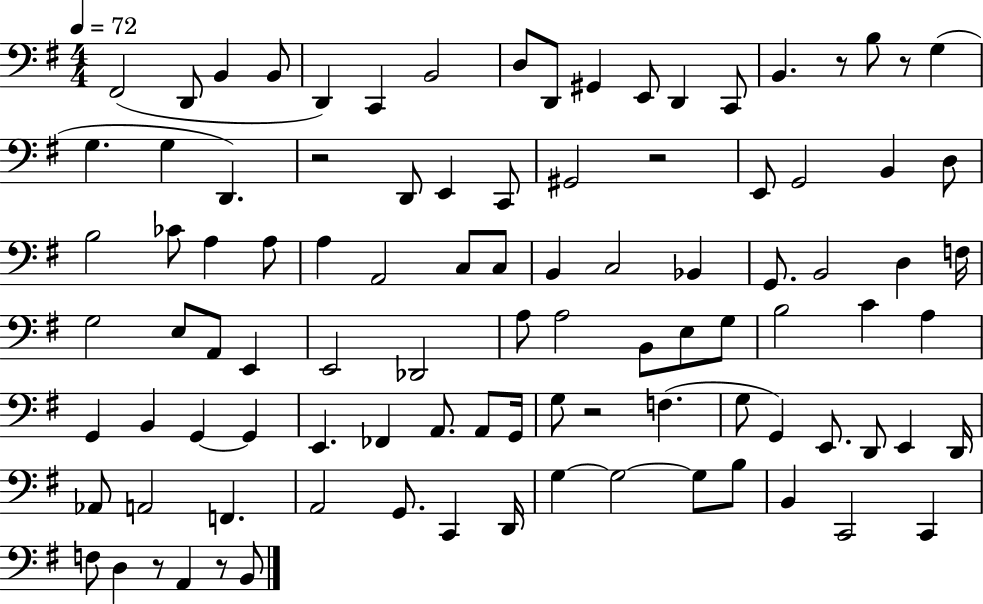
{
  \clef bass
  \numericTimeSignature
  \time 4/4
  \key g \major
  \tempo 4 = 72
  fis,2( d,8 b,4 b,8 | d,4) c,4 b,2 | d8 d,8 gis,4 e,8 d,4 c,8 | b,4. r8 b8 r8 g4( | \break g4. g4 d,4.) | r2 d,8 e,4 c,8 | gis,2 r2 | e,8 g,2 b,4 d8 | \break b2 ces'8 a4 a8 | a4 a,2 c8 c8 | b,4 c2 bes,4 | g,8. b,2 d4 f16 | \break g2 e8 a,8 e,4 | e,2 des,2 | a8 a2 b,8 e8 g8 | b2 c'4 a4 | \break g,4 b,4 g,4~ g,4 | e,4. fes,4 a,8. a,8 g,16 | g8 r2 f4.( | g8 g,4) e,8. d,8 e,4 d,16 | \break aes,8 a,2 f,4. | a,2 g,8. c,4 d,16 | g4~ g2~ g8 b8 | b,4 c,2 c,4 | \break f8 d4 r8 a,4 r8 b,8 | \bar "|."
}